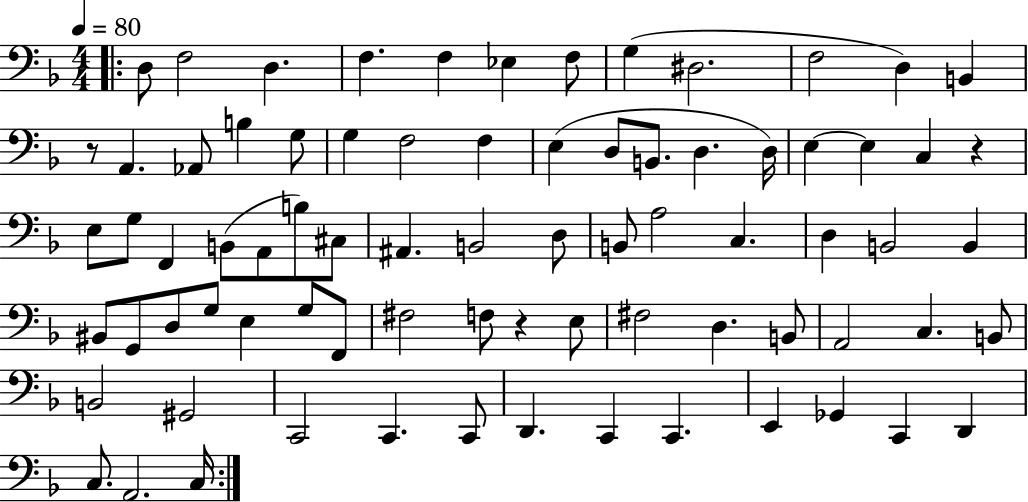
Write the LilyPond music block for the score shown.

{
  \clef bass
  \numericTimeSignature
  \time 4/4
  \key f \major
  \tempo 4 = 80
  \repeat volta 2 { \bar ".|:" d8 f2 d4. | f4. f4 ees4 f8 | g4( dis2. | f2 d4) b,4 | \break r8 a,4. aes,8 b4 g8 | g4 f2 f4 | e4( d8 b,8. d4. d16) | e4~ e4 c4 r4 | \break e8 g8 f,4 b,8( a,8 b8) cis8 | ais,4. b,2 d8 | b,8 a2 c4. | d4 b,2 b,4 | \break bis,8 g,8 d8 g8 e4 g8 f,8 | fis2 f8 r4 e8 | fis2 d4. b,8 | a,2 c4. b,8 | \break b,2 gis,2 | c,2 c,4. c,8 | d,4. c,4 c,4. | e,4 ges,4 c,4 d,4 | \break c8. a,2. c16 | }
}